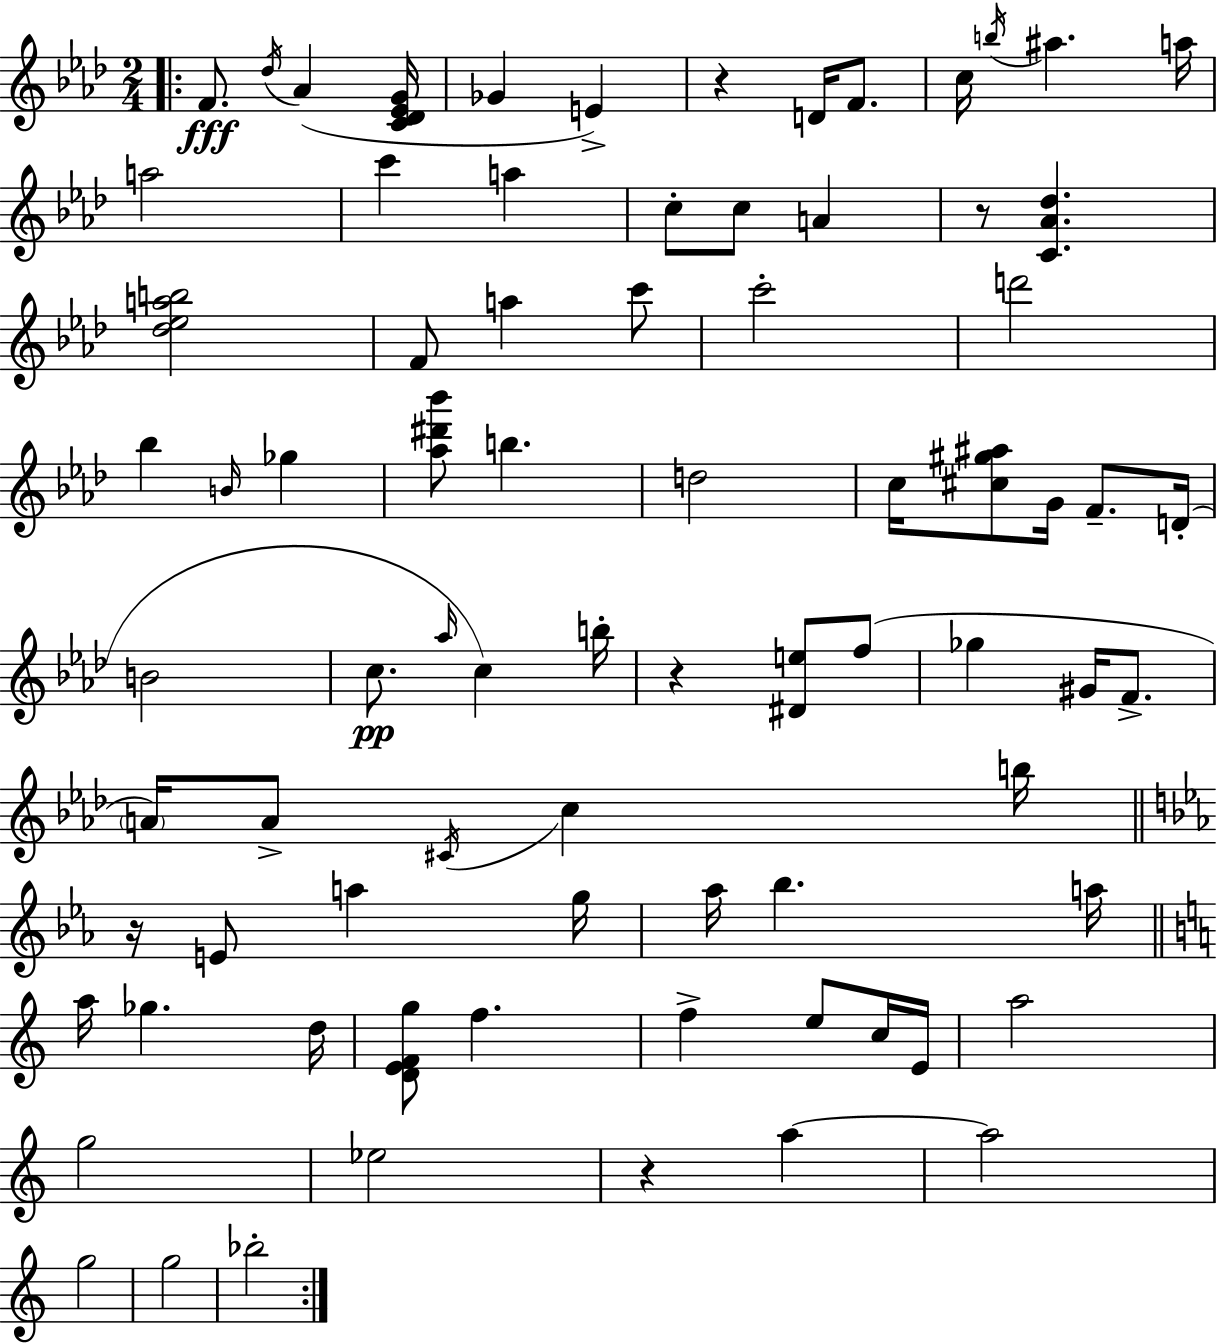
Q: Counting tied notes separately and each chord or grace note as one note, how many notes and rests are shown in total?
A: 79